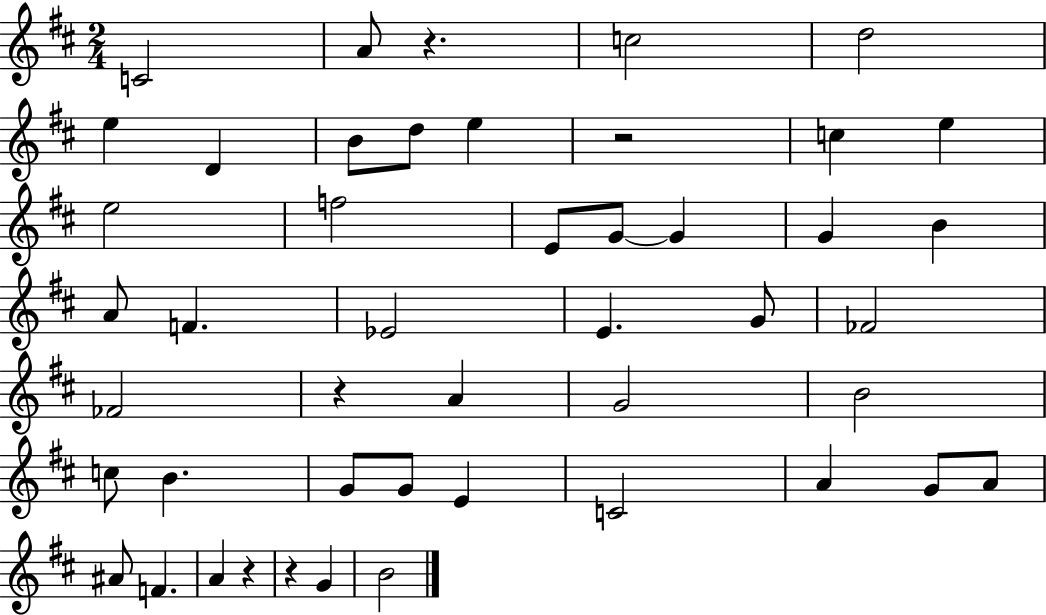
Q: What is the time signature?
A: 2/4